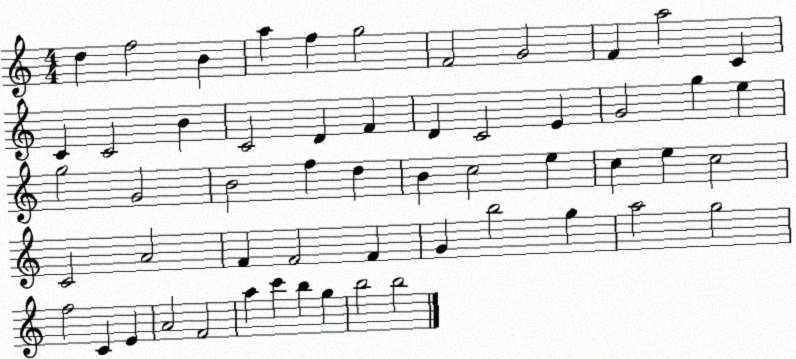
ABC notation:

X:1
T:
M:4/4
L:1/8
K:C
d2 f4 B2 | a2 f2 g4 | F4 G4 | F2 a4 C2 |
C2 C4 B2 | C4 D2 F2 | D2 C4 E2 | G4 g2 e2 |
g4 G4 | B4 f2 d2 | B2 c4 e2 | c2 e2 c4 |
C4 A4 | F2 F4 F2 | G2 b4 g2 | a4 g4 |
f4 C2 E2 | A4 F4 | a2 c'2 b2 g2 | b4 b4 |]